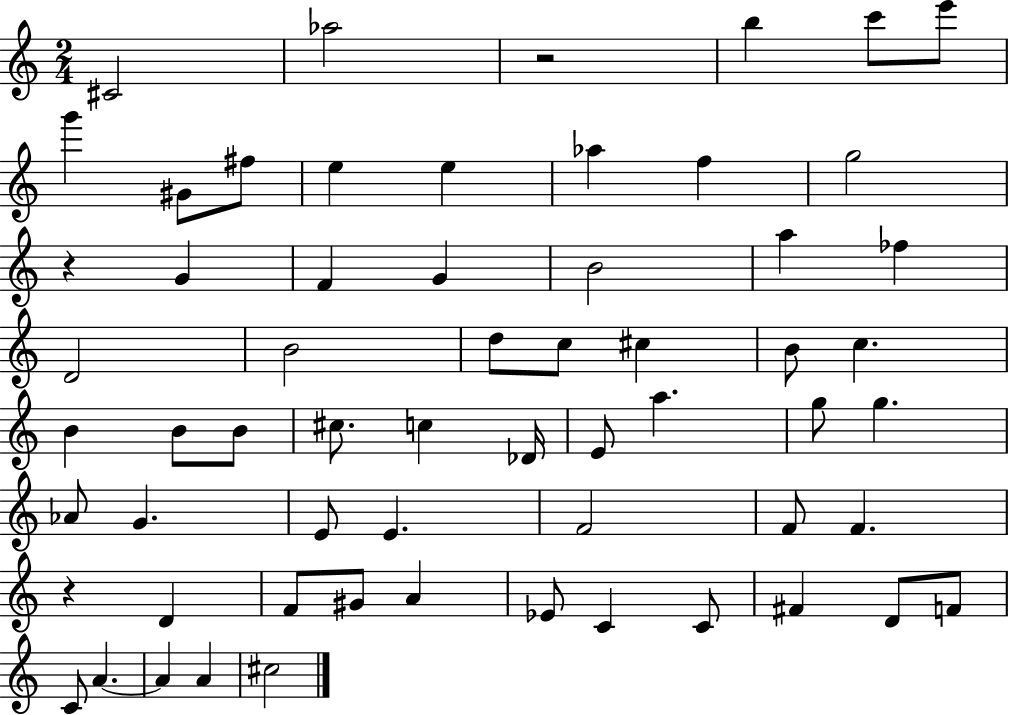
X:1
T:
M:2/4
L:1/8
K:C
^C4 | _a4 | z4 | b2 c' e' |
g'2 ^G ^f | e2 e2 | _a2 f2 | g4 |
z2 G2 | F2 G2 | B4 | a2 _f2 |
D4 | B4 | d c ^c2 | B c3 |
B2 B B | ^c3/2 =c2 _D/2 | E a3 | g g3 |
_A G3 | E E3 | F4 | F F3 |
z2 D2 | F ^G A2 | _E C2 C | ^F2 D =F |
C A3- | A2 A2 | ^c4 |]